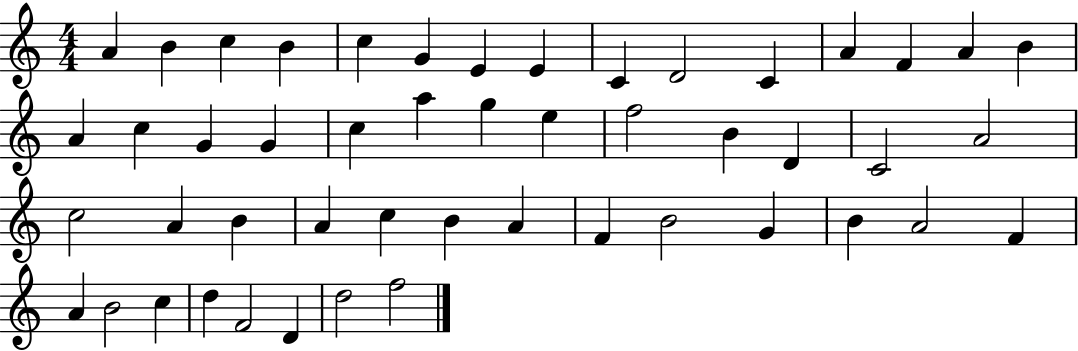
A4/q B4/q C5/q B4/q C5/q G4/q E4/q E4/q C4/q D4/h C4/q A4/q F4/q A4/q B4/q A4/q C5/q G4/q G4/q C5/q A5/q G5/q E5/q F5/h B4/q D4/q C4/h A4/h C5/h A4/q B4/q A4/q C5/q B4/q A4/q F4/q B4/h G4/q B4/q A4/h F4/q A4/q B4/h C5/q D5/q F4/h D4/q D5/h F5/h